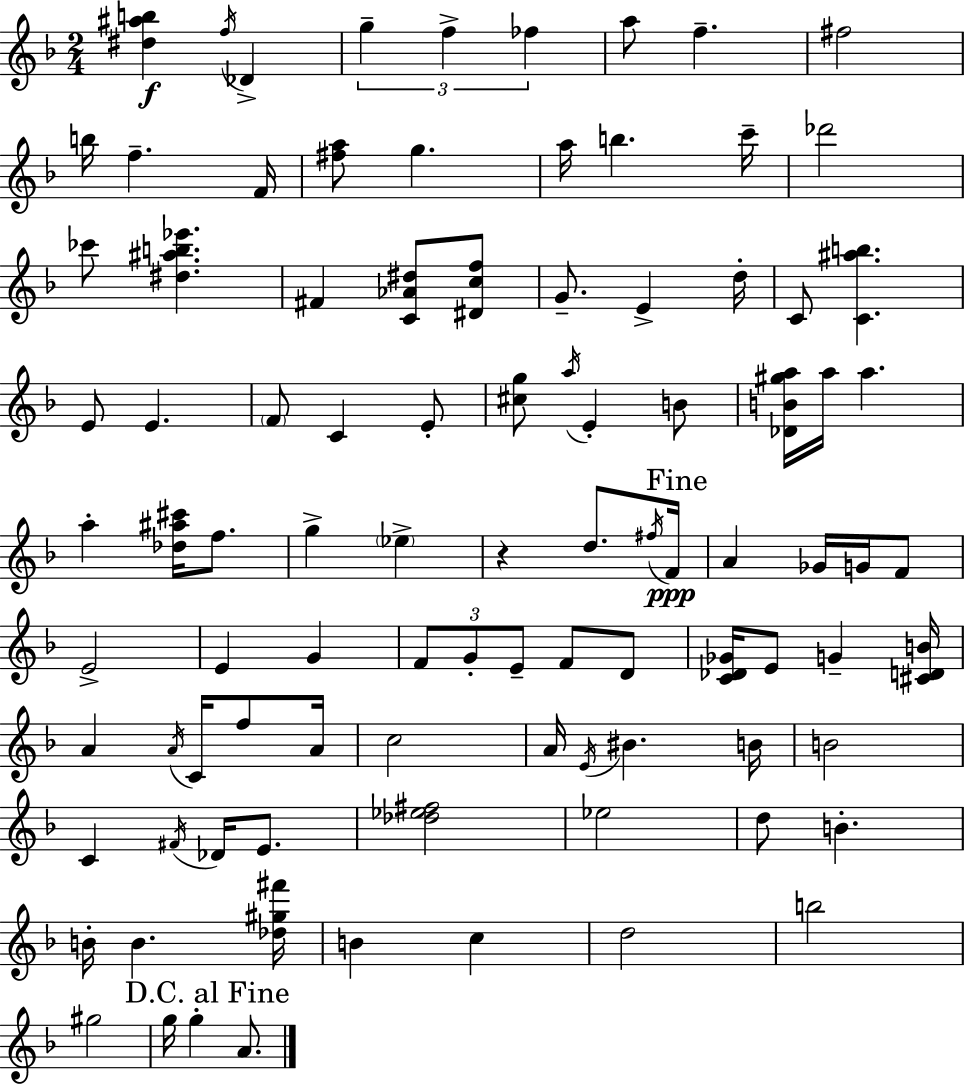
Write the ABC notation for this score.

X:1
T:
M:2/4
L:1/8
K:Dm
!f![^d^a=b]2 {/f/2} !accent!_D2 | (3!tenuto!g2 !accent!f2 _f2 | a !tenuto!f3 | ^f4 |
=b/2 !tenuto!f3 F/2 | [^fa] g3 | a/2 =b3 !tenuto!c'/2 | _d'4 |
_c' [^d^a=b_e']3 | ^F2 [C_A^d] [^Dc=f] | !tenuto!G3/2 !accent!E2 .d/2 | C [C^a=b]3 |
E E3 | F C2 .E | [^cg] {/a/2} .E2 =B | [_D=B^ga]/2 a/2 a3 |
.a2 [_d^a^c']/2 f3/2 | !accent!g2 !accent!_e2 | z2 d3/2 {/^f/2} !ppp!=F/2 "^Fine"| A2 _G/2 =G/2 F |
!accent!E4 | E2 G2 | (3F .G !tenuto!E F D | [C_D_G]/2 E !tenuto!=G2 [^C=D=B]/2 |
A2 {/A/2} C/2 f A/2 | c4 | A/2 {/E/2} ^B3 =B/2 | =B4 |
C2 {/^F/2} _D/2 E3/2 | [_d_e^f]4 | _e4 | d .=B3 |
.=B/2 =B3 [_d^g^f']/2 | =B2 c2 | d4 | =b4 |
^g4 | g/2 .g2 A3/2 "^D.C. al Fine"|]